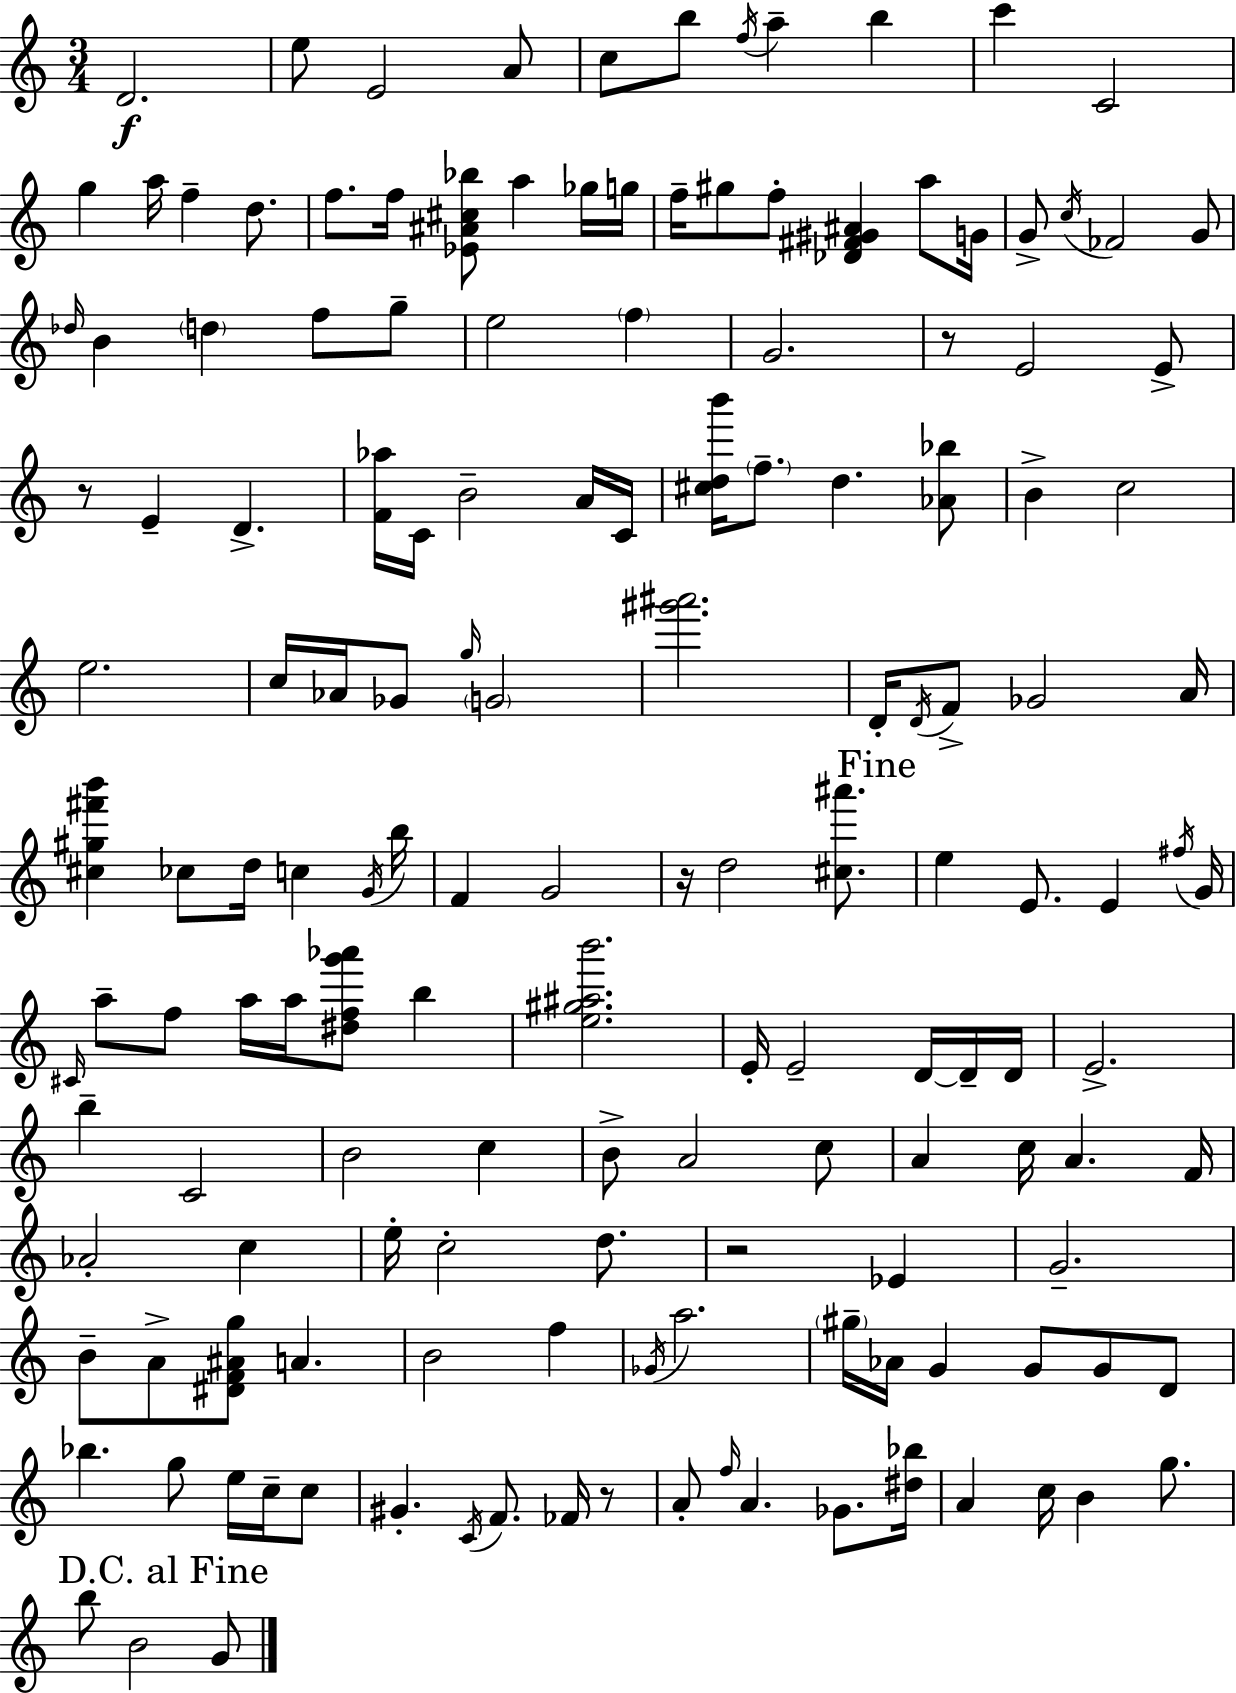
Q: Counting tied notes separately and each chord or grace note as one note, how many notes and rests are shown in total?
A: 153